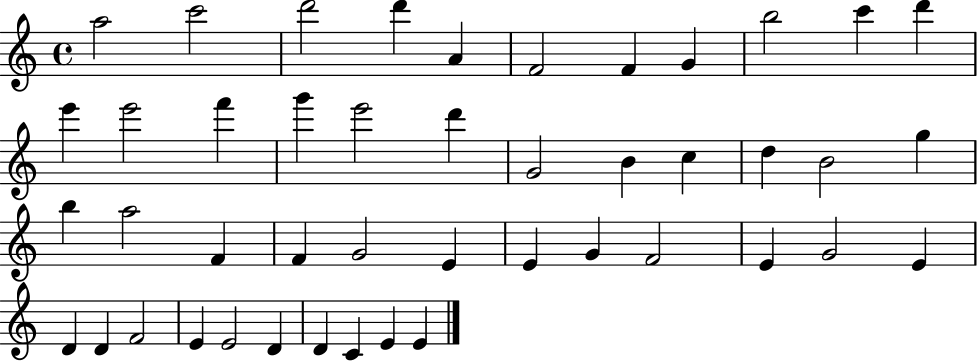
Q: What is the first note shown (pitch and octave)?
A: A5